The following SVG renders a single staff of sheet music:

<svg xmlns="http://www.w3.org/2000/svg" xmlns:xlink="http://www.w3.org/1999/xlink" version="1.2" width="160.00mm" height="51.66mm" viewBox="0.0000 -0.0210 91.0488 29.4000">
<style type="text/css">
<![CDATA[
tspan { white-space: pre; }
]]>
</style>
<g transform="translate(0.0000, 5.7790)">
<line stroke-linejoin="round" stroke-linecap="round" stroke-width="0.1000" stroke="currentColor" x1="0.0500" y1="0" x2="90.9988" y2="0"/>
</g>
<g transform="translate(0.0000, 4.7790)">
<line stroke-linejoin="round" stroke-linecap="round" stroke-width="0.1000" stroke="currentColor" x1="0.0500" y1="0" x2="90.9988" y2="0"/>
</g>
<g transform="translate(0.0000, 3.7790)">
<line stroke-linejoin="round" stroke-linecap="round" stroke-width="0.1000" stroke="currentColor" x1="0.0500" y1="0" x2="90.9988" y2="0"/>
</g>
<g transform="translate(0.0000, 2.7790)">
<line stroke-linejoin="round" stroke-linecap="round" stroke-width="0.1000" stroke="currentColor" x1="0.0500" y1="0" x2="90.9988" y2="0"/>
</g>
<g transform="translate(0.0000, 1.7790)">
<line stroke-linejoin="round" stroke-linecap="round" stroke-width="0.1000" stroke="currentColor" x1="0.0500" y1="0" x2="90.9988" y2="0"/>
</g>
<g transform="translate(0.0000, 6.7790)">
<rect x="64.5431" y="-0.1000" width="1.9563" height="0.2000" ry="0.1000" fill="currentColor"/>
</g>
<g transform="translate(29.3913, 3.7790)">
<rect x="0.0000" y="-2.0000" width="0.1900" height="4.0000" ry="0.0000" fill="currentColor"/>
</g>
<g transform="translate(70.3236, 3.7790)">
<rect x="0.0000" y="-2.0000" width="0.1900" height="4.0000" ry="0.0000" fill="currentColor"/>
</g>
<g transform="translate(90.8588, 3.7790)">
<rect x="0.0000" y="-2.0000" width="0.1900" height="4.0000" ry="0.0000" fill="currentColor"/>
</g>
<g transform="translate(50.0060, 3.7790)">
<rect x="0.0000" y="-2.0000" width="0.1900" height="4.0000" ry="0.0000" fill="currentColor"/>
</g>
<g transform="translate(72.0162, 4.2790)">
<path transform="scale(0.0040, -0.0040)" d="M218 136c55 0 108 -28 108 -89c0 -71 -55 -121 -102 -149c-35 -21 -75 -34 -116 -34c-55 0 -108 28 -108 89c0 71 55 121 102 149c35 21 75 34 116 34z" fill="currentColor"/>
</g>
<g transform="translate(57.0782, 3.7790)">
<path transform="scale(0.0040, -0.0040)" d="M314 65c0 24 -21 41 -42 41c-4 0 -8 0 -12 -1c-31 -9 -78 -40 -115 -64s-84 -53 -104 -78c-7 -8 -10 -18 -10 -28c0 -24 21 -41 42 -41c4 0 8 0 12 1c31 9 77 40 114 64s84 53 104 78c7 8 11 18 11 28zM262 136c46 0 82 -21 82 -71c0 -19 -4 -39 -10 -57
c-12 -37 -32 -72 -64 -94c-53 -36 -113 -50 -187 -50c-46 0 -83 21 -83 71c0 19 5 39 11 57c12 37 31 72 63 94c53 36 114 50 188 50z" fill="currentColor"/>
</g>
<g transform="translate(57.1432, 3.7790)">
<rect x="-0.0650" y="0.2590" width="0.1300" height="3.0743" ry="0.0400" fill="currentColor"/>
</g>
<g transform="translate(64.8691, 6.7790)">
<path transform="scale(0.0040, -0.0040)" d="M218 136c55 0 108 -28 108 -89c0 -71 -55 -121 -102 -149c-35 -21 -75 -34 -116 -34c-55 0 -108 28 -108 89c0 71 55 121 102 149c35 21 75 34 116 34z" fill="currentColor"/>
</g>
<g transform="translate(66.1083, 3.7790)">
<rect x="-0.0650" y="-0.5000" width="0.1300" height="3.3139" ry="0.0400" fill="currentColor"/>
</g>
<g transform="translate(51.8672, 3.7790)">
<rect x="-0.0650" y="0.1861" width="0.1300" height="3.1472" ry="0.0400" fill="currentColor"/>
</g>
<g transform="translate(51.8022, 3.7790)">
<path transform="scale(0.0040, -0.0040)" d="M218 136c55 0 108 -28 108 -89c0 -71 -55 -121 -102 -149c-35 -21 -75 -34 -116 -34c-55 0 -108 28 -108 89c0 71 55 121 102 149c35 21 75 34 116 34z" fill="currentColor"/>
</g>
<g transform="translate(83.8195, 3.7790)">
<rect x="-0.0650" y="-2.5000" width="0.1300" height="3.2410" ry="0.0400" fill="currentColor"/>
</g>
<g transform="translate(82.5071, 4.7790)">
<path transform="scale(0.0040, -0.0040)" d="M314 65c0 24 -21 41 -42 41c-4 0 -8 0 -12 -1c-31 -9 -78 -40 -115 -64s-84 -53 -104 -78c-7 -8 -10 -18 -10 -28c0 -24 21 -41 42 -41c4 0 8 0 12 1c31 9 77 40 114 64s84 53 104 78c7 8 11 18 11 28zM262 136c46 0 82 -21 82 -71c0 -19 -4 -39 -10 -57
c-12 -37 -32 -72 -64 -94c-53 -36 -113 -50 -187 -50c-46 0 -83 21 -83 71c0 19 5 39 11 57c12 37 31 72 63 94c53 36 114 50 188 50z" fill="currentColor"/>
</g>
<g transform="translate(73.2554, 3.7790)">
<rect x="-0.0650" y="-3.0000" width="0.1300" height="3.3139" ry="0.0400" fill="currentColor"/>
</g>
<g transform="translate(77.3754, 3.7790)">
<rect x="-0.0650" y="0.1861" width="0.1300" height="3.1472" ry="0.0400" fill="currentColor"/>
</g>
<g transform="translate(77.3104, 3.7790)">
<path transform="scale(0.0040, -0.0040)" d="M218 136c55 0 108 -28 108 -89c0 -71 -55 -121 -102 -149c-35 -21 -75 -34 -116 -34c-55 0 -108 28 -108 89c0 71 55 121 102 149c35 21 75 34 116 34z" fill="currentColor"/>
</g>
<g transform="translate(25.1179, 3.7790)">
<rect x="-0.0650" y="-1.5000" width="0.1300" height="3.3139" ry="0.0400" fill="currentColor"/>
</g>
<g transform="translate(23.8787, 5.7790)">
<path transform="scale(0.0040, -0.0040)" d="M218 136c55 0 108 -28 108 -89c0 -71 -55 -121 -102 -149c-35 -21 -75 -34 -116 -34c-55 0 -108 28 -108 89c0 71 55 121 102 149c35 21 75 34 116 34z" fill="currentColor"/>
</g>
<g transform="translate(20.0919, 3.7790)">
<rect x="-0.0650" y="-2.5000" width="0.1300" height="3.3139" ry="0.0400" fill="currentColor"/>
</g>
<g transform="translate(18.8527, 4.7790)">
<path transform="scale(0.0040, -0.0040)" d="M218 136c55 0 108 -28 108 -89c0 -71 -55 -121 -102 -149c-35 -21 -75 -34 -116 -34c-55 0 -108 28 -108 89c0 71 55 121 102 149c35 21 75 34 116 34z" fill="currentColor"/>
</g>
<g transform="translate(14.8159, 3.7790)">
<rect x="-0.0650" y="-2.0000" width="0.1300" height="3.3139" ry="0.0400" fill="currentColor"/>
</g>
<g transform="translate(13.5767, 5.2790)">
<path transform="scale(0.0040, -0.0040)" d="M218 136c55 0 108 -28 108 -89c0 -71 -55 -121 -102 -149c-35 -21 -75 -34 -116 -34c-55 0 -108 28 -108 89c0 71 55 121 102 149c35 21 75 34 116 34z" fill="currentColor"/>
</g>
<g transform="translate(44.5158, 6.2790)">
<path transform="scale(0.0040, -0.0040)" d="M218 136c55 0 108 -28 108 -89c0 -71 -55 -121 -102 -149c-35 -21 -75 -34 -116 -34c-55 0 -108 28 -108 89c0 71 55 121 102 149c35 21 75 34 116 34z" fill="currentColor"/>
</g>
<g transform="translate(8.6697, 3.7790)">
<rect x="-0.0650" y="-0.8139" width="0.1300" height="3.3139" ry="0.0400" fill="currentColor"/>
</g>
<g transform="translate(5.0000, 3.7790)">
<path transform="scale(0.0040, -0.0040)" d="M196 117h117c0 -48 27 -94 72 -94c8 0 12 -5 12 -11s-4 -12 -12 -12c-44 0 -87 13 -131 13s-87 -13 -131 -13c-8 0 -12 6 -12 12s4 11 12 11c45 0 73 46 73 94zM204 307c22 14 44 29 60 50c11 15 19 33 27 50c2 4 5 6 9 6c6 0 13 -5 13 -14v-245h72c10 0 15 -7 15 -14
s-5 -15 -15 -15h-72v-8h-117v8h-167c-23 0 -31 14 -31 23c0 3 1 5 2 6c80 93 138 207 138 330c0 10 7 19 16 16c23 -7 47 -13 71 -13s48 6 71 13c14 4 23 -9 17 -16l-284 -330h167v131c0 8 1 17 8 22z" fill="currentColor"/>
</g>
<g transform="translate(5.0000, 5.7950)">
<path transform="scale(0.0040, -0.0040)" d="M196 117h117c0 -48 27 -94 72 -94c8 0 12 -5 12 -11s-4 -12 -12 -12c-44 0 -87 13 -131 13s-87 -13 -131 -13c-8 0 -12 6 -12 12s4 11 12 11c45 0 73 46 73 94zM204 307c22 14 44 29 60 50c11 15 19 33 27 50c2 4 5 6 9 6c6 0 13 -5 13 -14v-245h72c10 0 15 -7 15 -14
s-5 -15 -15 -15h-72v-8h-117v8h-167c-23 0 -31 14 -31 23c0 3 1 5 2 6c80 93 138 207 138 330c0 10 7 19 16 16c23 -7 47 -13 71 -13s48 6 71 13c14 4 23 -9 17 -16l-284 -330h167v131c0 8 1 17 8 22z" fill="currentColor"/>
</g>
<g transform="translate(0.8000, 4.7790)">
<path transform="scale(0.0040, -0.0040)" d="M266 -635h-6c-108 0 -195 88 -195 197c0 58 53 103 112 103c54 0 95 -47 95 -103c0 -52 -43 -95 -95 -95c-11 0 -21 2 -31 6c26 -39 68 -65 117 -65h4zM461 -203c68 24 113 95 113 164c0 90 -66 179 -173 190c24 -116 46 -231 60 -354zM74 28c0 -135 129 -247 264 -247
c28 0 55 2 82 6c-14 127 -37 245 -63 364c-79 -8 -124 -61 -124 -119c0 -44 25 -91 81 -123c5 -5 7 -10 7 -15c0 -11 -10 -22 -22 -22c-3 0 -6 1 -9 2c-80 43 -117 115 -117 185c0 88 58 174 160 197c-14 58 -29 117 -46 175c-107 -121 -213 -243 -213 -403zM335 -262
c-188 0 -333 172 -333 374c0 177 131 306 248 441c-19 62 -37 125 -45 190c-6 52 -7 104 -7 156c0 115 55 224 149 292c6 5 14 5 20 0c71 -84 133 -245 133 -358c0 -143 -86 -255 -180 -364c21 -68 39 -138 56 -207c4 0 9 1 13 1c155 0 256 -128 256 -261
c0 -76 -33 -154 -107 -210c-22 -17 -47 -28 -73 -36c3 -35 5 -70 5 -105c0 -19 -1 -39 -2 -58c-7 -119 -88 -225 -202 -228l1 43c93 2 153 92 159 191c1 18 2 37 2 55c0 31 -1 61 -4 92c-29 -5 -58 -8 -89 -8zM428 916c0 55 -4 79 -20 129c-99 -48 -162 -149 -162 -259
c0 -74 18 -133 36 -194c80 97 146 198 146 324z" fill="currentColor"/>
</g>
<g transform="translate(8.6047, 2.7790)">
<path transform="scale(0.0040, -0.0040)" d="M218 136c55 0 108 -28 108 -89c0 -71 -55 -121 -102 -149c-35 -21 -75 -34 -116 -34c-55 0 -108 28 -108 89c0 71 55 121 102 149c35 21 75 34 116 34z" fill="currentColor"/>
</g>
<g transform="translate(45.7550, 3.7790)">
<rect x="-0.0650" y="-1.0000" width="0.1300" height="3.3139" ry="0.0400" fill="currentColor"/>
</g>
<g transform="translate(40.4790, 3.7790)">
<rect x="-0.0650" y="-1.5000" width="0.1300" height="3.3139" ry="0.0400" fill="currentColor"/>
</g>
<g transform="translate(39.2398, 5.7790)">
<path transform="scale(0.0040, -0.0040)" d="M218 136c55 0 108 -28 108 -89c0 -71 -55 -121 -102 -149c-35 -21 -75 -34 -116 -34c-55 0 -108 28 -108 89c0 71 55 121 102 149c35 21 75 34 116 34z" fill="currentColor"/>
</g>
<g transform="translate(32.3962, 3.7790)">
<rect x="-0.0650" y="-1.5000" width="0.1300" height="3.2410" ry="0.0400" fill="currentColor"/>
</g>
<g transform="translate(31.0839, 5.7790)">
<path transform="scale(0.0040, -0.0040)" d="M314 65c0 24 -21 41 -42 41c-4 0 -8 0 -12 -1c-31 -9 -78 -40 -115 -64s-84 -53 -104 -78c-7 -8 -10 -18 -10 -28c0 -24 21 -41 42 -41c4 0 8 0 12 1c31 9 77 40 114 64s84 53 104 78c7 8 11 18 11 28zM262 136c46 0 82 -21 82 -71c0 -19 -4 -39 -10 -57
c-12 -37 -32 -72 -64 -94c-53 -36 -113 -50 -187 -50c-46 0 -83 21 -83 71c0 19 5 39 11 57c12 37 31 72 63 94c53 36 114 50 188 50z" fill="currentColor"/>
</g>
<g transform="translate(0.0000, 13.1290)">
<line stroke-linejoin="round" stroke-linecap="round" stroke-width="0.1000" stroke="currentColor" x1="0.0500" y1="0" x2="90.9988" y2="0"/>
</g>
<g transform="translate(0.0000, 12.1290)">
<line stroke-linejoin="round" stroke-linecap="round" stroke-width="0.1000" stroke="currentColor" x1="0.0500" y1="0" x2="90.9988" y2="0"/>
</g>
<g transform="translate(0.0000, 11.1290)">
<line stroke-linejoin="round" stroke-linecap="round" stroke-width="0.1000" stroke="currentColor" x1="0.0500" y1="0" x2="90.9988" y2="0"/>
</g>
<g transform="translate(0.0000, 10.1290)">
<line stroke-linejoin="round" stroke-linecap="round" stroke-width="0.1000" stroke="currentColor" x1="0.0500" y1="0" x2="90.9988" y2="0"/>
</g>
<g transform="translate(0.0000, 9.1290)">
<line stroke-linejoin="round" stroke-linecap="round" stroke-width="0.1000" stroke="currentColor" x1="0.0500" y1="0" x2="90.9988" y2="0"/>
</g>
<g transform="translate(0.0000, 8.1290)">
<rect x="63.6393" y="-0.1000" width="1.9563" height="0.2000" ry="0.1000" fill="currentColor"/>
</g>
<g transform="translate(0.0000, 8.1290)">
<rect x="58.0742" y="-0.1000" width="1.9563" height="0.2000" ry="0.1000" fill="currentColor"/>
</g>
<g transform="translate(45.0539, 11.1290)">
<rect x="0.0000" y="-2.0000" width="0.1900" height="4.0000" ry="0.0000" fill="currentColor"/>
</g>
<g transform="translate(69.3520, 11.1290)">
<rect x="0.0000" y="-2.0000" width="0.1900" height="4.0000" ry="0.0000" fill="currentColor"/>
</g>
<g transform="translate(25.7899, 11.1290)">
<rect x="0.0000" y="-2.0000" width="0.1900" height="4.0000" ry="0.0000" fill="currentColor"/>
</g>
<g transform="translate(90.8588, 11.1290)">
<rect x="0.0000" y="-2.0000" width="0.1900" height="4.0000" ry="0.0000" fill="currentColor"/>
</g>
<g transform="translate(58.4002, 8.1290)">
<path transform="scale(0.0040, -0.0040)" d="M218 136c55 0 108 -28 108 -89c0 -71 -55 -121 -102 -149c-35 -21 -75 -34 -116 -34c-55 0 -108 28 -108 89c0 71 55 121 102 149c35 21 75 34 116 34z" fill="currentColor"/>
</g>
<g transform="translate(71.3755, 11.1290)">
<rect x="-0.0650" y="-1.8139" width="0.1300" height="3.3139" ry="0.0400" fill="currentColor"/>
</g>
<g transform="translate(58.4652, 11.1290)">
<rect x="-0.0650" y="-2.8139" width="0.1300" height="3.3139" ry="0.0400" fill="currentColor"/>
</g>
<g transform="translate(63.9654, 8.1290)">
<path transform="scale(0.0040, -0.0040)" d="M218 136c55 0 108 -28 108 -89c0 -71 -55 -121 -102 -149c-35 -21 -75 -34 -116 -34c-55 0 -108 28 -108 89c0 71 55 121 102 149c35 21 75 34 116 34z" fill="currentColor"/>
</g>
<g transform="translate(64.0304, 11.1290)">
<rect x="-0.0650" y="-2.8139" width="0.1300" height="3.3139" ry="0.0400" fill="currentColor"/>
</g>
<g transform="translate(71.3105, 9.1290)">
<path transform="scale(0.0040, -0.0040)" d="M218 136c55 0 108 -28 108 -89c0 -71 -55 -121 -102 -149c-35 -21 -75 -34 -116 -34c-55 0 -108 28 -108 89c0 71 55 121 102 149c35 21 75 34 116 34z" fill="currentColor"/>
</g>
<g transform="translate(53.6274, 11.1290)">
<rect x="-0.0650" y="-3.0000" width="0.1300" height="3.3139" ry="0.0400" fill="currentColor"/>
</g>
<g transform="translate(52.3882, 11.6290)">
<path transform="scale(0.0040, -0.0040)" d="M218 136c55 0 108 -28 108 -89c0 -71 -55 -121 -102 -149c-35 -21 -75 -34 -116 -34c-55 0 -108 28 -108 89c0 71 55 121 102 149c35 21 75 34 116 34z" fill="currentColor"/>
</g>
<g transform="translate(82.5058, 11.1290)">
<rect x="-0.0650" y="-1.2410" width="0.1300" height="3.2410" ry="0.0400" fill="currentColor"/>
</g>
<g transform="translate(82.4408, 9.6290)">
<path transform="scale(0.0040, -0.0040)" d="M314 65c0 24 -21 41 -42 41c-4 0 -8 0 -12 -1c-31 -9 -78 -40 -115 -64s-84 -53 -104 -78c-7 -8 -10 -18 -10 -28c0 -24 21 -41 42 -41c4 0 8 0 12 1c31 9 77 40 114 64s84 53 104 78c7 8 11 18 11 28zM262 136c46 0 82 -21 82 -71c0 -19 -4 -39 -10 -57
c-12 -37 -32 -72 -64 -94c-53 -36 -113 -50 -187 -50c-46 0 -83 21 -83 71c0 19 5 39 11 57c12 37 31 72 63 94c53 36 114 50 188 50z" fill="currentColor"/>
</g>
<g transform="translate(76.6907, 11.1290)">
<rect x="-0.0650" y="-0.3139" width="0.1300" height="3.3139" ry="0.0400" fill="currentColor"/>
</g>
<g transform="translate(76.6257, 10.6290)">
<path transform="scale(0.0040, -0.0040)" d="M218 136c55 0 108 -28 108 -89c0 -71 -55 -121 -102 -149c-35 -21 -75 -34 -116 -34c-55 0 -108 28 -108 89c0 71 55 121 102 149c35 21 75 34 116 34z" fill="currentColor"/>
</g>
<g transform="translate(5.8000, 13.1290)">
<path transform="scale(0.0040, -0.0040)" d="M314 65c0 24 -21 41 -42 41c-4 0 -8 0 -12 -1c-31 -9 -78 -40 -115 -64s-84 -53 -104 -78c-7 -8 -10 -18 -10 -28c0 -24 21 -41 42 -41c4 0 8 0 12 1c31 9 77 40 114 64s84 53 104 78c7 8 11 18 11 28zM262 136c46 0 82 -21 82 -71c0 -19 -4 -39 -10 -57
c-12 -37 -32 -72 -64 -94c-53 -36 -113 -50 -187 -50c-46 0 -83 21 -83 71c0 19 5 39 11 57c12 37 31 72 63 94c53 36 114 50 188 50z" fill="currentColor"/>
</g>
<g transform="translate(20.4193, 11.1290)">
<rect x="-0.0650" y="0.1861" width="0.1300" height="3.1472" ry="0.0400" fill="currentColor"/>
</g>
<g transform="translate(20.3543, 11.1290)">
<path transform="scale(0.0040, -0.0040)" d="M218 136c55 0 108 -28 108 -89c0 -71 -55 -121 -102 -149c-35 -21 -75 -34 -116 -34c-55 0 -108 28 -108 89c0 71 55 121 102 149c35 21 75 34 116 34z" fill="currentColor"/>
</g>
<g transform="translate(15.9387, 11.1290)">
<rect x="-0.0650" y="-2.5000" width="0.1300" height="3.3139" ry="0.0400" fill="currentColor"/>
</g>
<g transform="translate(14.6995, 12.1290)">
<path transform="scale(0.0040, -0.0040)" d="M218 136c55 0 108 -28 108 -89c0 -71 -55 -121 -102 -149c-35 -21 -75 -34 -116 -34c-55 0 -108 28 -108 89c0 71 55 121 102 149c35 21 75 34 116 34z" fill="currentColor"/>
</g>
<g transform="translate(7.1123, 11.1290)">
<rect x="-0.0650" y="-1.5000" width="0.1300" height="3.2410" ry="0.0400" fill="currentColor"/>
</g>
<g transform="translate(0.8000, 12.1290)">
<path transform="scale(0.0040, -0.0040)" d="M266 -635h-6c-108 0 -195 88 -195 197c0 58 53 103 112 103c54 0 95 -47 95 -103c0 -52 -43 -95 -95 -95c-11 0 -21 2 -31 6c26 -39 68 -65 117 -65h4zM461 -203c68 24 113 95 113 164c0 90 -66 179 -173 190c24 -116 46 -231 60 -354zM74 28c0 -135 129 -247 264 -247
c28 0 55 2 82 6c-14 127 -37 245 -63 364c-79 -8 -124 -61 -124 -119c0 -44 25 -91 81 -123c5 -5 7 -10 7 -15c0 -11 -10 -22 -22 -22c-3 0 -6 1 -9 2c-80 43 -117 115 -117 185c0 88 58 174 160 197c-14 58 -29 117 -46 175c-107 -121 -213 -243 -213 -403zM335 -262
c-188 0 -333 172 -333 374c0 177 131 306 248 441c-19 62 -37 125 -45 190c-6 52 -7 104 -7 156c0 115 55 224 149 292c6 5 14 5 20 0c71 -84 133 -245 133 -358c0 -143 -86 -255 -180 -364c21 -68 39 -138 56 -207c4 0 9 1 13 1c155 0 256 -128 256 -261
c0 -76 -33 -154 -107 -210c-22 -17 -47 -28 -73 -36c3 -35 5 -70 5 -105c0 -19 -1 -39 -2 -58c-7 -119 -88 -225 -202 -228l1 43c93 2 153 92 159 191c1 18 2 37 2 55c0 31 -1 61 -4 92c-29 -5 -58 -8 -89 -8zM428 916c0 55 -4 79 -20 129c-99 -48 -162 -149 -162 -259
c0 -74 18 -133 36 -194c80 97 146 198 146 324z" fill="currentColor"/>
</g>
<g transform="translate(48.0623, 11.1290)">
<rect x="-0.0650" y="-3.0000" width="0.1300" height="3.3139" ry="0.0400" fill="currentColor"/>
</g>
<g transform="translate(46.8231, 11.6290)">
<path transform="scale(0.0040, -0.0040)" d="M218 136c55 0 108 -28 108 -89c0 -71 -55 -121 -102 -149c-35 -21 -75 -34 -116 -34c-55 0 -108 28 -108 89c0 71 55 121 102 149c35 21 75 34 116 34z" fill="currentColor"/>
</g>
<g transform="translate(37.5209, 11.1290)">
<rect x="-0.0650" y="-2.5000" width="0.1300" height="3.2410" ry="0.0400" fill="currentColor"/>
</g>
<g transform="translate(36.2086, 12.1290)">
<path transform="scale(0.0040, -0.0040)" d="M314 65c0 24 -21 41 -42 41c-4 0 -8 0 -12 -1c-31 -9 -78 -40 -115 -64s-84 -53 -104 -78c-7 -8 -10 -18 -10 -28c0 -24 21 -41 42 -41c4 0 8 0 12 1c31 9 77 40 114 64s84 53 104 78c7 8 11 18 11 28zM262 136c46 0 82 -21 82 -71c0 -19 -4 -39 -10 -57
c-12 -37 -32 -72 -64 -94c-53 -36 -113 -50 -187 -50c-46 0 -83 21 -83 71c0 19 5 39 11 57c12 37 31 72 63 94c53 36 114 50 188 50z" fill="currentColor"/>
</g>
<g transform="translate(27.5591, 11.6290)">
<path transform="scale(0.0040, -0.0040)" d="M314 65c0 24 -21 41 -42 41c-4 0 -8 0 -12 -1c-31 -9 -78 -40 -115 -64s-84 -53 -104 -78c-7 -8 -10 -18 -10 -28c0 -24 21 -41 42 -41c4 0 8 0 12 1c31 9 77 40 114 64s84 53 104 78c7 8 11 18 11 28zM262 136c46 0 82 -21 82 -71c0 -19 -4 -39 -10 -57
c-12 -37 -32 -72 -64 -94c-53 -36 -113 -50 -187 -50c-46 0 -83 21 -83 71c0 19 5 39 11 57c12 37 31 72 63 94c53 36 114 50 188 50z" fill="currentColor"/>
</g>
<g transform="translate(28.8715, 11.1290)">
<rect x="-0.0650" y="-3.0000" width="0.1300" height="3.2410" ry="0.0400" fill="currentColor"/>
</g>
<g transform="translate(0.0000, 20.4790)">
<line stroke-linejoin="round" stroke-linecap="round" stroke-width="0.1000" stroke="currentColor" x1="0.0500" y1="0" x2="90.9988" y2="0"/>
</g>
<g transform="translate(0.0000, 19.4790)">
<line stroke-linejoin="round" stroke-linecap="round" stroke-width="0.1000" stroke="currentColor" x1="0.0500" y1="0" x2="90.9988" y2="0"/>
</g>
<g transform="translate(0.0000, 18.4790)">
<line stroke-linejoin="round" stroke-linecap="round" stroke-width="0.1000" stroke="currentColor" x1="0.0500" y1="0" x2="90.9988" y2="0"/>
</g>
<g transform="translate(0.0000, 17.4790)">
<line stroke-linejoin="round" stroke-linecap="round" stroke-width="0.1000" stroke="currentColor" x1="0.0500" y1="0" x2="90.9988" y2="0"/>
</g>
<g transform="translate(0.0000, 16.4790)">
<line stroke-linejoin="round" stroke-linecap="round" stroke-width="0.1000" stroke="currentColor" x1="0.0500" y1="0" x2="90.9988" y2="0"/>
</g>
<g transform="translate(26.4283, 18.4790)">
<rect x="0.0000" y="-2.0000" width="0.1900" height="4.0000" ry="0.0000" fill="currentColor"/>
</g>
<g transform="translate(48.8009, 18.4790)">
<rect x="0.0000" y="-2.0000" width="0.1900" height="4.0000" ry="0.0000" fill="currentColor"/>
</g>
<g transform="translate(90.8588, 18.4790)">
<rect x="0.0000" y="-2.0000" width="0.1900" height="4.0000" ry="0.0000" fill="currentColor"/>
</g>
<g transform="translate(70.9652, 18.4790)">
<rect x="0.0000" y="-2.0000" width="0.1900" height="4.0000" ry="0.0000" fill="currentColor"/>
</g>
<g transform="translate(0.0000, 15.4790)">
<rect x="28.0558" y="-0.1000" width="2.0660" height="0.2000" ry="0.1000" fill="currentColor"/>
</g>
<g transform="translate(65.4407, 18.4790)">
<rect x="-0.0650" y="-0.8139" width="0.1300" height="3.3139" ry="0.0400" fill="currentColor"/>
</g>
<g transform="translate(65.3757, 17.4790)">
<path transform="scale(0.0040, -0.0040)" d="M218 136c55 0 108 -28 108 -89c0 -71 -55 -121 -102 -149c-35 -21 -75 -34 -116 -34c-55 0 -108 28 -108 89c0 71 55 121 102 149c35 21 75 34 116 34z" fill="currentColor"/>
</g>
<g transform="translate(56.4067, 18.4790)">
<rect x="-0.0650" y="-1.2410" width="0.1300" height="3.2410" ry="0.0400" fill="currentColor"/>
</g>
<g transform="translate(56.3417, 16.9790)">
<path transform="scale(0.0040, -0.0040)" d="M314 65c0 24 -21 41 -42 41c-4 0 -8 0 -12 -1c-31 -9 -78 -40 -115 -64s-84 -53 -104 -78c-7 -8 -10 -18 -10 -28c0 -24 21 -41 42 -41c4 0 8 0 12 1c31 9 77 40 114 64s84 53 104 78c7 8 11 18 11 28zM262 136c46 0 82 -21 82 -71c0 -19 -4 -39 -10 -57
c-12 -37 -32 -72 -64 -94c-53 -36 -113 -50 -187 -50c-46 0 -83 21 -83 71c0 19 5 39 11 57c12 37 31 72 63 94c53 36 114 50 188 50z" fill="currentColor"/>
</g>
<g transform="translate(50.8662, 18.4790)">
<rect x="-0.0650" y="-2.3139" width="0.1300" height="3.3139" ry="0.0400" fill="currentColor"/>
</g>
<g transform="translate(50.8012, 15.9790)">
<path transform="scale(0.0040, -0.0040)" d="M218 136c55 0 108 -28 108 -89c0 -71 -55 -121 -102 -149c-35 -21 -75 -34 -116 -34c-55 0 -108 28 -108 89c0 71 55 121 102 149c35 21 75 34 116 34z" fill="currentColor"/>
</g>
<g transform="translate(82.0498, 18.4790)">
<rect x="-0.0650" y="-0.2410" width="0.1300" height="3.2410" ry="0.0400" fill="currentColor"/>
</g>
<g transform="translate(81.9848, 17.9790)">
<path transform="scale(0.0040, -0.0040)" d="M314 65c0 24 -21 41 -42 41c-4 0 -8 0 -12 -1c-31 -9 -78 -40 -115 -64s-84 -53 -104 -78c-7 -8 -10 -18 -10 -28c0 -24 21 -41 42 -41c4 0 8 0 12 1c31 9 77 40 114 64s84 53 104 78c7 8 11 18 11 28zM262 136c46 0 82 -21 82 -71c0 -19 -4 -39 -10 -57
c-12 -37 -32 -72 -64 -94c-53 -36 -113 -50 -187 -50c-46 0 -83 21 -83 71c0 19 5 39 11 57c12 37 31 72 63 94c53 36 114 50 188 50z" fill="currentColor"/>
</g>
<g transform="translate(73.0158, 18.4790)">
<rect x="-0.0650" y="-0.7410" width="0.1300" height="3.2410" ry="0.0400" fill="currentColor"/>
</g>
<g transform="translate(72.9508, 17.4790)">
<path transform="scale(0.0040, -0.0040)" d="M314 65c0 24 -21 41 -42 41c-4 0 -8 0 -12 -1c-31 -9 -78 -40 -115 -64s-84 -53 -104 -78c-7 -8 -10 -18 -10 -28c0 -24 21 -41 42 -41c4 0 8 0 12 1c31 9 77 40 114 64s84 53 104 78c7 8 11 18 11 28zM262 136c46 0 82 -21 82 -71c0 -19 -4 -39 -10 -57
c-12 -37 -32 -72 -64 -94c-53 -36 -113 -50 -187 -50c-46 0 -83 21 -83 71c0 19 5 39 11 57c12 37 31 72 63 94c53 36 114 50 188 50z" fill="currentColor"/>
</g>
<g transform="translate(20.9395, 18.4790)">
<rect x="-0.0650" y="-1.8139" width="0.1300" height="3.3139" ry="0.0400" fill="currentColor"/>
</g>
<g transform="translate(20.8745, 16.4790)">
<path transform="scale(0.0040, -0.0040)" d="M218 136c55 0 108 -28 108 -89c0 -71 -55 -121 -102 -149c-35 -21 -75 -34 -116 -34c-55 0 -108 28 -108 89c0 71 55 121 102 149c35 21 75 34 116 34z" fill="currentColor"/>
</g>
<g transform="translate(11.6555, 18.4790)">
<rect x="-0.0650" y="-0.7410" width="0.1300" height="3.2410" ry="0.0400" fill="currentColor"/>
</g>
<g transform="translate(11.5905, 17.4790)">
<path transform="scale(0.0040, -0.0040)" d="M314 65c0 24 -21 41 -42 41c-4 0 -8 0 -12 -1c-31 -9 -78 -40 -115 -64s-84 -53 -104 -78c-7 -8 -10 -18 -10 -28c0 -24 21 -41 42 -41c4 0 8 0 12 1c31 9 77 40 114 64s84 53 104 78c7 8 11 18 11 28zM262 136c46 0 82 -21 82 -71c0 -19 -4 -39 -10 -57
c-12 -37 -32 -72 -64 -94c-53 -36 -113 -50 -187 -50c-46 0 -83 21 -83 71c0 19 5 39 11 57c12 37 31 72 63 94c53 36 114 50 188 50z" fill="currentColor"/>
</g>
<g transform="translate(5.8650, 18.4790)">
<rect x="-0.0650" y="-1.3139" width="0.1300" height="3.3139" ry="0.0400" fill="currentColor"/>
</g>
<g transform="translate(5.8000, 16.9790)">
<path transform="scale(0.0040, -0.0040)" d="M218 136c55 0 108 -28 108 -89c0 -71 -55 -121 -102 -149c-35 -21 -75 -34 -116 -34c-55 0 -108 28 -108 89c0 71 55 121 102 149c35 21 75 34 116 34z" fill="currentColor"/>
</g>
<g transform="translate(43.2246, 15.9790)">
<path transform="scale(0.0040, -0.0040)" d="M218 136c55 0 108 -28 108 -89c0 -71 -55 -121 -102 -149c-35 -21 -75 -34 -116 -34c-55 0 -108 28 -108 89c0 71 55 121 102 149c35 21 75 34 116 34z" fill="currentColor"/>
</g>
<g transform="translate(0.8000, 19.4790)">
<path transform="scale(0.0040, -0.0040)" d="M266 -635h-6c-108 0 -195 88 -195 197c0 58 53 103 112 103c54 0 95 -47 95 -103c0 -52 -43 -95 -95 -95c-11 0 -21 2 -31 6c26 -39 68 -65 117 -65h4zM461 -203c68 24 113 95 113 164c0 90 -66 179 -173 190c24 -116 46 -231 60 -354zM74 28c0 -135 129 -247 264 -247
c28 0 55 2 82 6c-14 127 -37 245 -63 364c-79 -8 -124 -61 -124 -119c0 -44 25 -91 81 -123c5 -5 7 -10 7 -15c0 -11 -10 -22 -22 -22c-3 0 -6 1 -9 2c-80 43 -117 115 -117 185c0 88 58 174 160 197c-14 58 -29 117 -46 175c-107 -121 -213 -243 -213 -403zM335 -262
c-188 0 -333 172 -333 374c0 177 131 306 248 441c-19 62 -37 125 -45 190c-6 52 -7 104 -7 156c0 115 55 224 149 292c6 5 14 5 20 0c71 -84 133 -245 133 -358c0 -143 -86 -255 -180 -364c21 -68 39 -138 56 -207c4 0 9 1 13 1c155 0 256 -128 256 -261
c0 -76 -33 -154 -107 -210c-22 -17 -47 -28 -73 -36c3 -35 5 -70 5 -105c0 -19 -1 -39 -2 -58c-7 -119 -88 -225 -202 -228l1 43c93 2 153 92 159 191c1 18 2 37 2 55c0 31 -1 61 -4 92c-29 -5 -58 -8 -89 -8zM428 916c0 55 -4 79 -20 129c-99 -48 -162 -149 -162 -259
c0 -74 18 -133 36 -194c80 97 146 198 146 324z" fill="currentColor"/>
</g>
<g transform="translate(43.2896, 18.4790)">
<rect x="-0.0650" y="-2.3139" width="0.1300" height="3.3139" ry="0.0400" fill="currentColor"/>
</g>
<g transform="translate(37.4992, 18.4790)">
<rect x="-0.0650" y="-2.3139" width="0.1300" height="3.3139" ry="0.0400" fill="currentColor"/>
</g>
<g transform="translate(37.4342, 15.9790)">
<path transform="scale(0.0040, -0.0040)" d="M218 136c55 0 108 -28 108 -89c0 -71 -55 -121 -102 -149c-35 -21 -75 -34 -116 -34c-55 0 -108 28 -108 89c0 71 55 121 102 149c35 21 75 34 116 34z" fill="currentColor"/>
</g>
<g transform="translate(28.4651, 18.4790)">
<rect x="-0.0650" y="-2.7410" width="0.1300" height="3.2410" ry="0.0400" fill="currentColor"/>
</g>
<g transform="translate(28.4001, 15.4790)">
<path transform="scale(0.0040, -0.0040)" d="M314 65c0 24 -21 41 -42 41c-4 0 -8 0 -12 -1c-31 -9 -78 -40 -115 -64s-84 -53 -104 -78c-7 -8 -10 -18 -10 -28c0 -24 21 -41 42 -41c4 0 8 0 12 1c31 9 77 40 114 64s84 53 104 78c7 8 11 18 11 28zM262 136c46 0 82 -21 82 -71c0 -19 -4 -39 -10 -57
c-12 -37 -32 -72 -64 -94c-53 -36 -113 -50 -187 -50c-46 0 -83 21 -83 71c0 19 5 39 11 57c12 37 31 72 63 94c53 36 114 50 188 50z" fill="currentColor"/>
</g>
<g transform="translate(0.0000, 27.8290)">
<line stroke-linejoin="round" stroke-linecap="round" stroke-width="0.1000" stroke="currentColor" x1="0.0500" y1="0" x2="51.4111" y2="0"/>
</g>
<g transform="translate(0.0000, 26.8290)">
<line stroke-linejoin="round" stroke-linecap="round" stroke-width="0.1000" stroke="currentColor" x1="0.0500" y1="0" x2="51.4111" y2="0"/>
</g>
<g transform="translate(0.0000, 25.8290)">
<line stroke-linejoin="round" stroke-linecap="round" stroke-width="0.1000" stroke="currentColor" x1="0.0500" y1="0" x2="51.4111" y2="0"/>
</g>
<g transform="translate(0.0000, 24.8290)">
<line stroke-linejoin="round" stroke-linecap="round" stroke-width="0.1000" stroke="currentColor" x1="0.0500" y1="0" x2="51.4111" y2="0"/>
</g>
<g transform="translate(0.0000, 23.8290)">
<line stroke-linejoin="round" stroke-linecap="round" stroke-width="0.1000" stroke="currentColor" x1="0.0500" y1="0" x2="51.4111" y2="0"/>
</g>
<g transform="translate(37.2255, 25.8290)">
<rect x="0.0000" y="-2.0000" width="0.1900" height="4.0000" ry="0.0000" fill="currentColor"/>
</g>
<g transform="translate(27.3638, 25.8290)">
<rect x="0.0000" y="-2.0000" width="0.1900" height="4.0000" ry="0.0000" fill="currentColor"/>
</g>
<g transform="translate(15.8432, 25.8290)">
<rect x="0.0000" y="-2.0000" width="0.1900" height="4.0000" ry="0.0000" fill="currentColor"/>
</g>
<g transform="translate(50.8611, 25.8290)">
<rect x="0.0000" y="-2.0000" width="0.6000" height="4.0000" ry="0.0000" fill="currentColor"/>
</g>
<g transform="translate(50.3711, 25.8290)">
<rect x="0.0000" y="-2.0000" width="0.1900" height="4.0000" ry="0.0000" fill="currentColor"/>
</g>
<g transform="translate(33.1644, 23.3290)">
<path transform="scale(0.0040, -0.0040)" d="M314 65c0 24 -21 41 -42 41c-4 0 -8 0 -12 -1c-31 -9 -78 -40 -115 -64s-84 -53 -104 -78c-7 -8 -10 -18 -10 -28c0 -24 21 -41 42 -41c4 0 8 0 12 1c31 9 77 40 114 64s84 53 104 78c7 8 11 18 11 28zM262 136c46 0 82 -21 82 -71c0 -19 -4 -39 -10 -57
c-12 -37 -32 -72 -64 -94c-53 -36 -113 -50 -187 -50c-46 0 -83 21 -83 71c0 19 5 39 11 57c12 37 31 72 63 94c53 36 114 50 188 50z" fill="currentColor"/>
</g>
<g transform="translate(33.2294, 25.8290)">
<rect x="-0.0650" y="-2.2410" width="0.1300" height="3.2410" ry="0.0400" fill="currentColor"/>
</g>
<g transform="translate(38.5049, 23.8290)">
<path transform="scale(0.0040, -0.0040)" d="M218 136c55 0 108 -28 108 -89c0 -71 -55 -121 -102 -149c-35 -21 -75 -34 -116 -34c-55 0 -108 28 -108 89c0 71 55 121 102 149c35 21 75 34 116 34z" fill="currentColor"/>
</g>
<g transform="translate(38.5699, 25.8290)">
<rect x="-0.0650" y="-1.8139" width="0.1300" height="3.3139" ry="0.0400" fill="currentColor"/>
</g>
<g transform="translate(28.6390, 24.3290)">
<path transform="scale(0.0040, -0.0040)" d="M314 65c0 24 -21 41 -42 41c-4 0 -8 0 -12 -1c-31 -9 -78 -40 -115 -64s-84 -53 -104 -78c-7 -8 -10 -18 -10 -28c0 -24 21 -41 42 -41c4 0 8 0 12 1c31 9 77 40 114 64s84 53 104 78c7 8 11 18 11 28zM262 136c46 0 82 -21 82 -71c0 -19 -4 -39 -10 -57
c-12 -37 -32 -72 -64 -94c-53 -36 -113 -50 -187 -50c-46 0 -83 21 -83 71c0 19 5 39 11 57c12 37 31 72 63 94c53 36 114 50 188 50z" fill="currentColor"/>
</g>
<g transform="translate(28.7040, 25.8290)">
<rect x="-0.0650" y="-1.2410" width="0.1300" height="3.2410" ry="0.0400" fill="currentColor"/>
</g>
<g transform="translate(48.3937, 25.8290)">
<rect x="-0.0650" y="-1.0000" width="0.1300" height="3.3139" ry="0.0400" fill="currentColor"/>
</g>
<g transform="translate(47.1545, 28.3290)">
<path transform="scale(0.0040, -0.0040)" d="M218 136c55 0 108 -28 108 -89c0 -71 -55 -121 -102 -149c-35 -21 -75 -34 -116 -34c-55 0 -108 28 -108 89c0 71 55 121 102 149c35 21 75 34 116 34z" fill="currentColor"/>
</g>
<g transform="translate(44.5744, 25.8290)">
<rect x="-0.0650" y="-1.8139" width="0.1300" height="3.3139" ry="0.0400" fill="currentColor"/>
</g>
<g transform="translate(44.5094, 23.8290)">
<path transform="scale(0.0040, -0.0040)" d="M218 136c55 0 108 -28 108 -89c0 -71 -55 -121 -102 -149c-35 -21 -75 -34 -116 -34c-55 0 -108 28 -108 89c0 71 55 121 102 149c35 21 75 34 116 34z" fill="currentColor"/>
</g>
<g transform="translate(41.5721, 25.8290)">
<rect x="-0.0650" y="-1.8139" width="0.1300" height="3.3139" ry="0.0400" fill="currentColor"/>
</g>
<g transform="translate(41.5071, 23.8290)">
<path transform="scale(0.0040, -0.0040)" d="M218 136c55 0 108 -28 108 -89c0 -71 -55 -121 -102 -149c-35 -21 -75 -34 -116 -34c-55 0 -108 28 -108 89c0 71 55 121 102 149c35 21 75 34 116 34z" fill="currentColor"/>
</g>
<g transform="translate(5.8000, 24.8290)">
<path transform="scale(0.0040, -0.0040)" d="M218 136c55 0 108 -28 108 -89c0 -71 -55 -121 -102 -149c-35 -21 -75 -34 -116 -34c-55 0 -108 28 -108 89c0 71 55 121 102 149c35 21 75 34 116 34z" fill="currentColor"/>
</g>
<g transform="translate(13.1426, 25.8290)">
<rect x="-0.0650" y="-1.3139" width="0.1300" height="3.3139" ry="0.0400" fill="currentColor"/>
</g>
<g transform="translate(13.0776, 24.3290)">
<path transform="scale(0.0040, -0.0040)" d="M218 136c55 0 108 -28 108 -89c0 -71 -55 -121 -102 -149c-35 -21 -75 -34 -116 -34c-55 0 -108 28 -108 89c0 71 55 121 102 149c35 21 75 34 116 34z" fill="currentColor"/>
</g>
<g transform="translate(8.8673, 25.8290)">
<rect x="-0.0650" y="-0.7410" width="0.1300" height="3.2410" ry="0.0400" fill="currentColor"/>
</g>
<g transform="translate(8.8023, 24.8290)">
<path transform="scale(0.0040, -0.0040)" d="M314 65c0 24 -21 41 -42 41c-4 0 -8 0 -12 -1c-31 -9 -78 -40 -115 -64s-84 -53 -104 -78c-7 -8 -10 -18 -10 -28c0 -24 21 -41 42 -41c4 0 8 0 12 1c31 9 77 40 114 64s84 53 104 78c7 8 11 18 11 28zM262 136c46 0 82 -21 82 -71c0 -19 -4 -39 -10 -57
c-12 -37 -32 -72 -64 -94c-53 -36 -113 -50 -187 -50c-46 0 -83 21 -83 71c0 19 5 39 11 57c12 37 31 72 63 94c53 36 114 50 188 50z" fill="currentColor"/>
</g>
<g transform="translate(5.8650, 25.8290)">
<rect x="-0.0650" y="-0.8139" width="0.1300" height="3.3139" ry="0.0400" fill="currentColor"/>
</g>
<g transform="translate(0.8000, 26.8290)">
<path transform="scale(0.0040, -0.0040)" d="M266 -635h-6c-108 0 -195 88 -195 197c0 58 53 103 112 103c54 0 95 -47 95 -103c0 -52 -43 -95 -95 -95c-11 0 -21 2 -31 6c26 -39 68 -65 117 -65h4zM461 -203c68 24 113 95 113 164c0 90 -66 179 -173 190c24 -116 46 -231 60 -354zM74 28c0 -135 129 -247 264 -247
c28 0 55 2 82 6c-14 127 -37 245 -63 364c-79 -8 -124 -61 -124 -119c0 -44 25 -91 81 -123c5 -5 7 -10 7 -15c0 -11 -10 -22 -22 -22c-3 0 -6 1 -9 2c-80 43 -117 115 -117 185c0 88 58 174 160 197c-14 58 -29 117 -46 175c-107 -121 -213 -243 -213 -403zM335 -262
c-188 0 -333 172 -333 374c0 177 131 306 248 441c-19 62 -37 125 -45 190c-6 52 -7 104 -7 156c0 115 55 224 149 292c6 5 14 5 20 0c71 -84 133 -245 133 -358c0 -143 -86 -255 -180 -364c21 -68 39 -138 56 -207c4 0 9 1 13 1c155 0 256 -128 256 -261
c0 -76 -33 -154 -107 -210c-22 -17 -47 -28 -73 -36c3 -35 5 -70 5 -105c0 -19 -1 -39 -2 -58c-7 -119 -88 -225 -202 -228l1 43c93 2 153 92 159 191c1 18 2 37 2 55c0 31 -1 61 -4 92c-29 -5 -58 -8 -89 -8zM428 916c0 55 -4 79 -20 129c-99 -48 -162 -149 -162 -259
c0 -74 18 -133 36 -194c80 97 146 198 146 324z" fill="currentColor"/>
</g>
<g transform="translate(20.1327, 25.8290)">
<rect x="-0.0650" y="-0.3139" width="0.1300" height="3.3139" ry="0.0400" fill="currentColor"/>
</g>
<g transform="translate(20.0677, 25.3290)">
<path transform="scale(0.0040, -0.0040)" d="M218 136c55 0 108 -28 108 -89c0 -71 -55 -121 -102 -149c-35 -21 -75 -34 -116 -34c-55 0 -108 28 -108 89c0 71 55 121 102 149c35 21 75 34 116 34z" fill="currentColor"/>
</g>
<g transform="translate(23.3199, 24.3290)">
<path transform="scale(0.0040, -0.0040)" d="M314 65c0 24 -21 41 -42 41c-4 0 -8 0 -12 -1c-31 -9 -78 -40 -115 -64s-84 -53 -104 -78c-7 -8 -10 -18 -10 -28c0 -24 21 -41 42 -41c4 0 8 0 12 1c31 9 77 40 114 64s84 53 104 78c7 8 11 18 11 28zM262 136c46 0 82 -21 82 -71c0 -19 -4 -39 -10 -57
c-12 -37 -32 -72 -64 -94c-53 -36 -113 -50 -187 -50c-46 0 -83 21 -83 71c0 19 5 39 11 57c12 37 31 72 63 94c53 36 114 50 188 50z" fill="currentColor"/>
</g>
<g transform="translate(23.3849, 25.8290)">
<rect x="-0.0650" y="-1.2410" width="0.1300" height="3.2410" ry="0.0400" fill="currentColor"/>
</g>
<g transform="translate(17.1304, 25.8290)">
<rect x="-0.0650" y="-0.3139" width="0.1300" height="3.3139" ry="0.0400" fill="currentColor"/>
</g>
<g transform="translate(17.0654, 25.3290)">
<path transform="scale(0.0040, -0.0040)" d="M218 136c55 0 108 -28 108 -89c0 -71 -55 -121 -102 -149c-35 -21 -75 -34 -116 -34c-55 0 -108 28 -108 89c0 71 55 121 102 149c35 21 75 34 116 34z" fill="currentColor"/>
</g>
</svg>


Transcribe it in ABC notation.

X:1
T:
M:4/4
L:1/8
K:C
d2 F2 G2 E2 | E4 E2 D2 | B2 B4 C2 | A2 B2 G4 |
E4 G2 B2 | A4 G4 | A2 A2 a2 a2 | f2 c2 e4 |
e2 d4 f2 | a4 g2 g2 | g2 e4 d2 | d4 c4 |
d2 d4 e2 | c2 c2 e4 | e4 g4 | f2 f2 f2 D2 |]